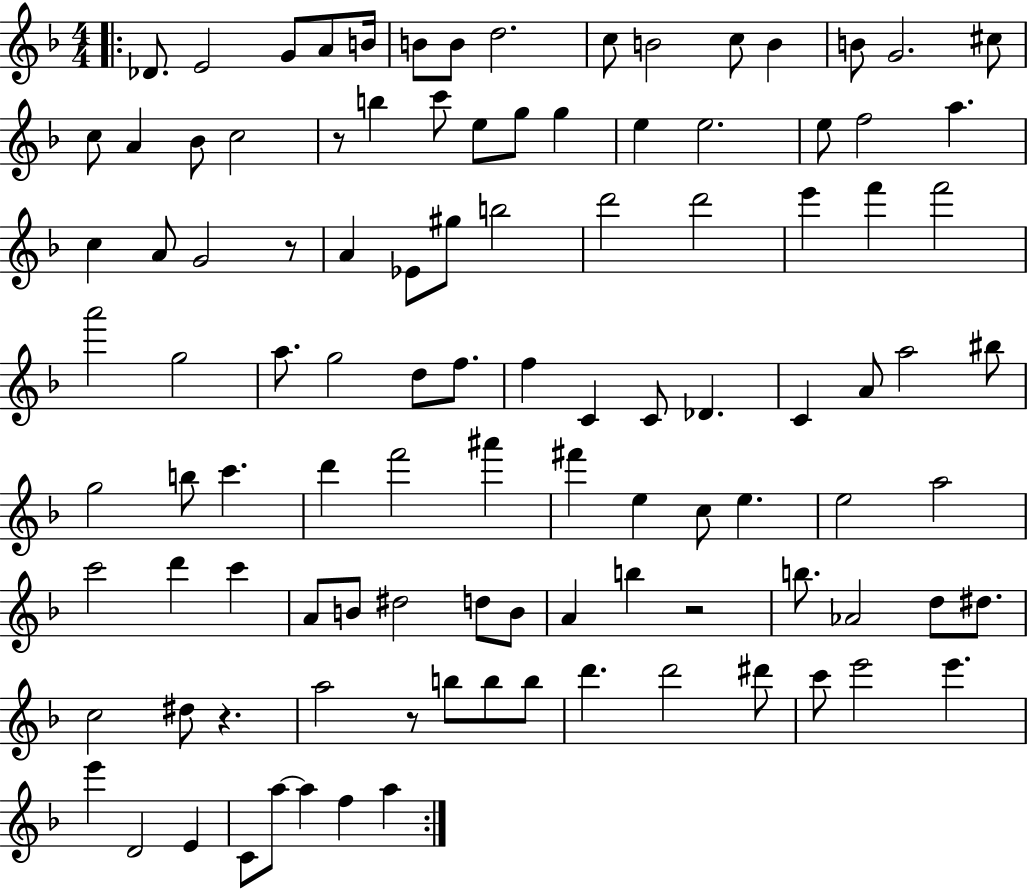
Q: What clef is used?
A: treble